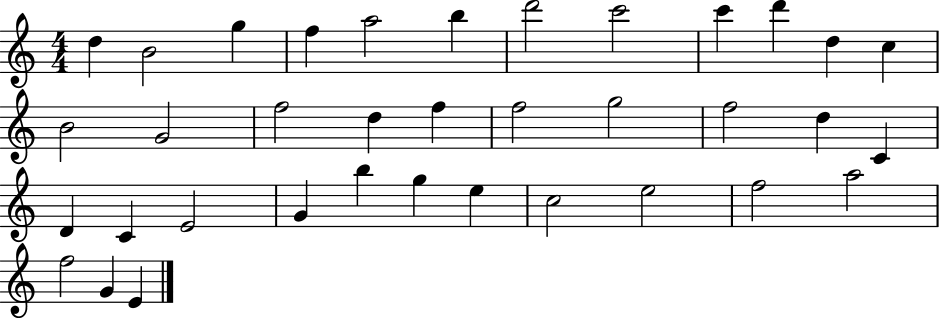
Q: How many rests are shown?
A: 0